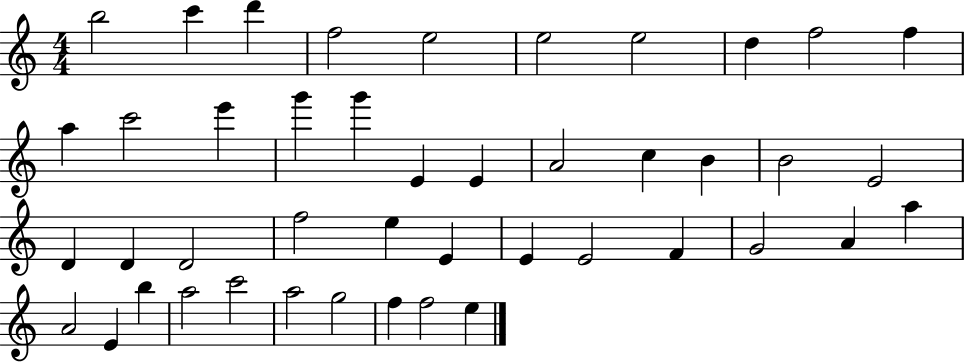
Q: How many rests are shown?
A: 0